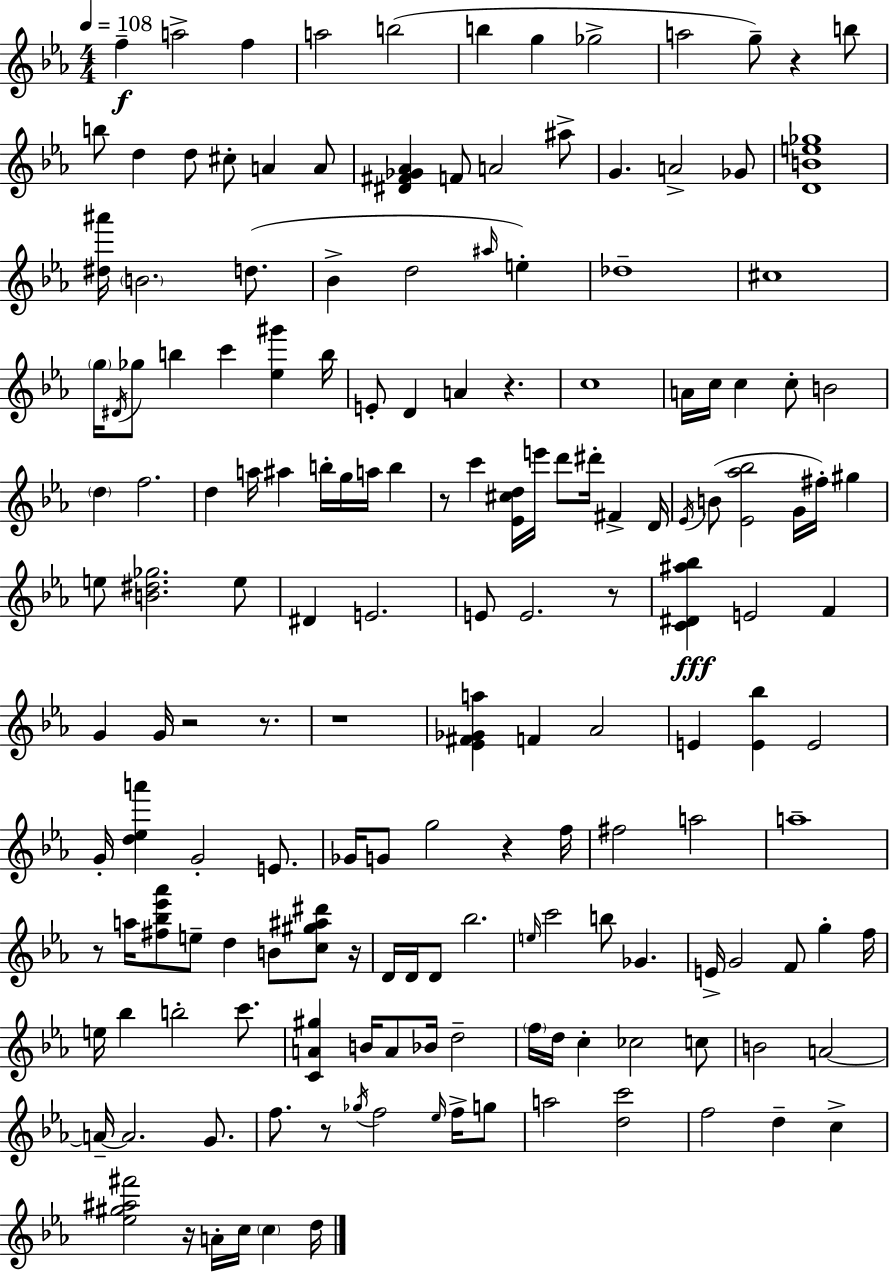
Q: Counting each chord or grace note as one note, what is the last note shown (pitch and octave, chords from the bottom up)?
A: D5